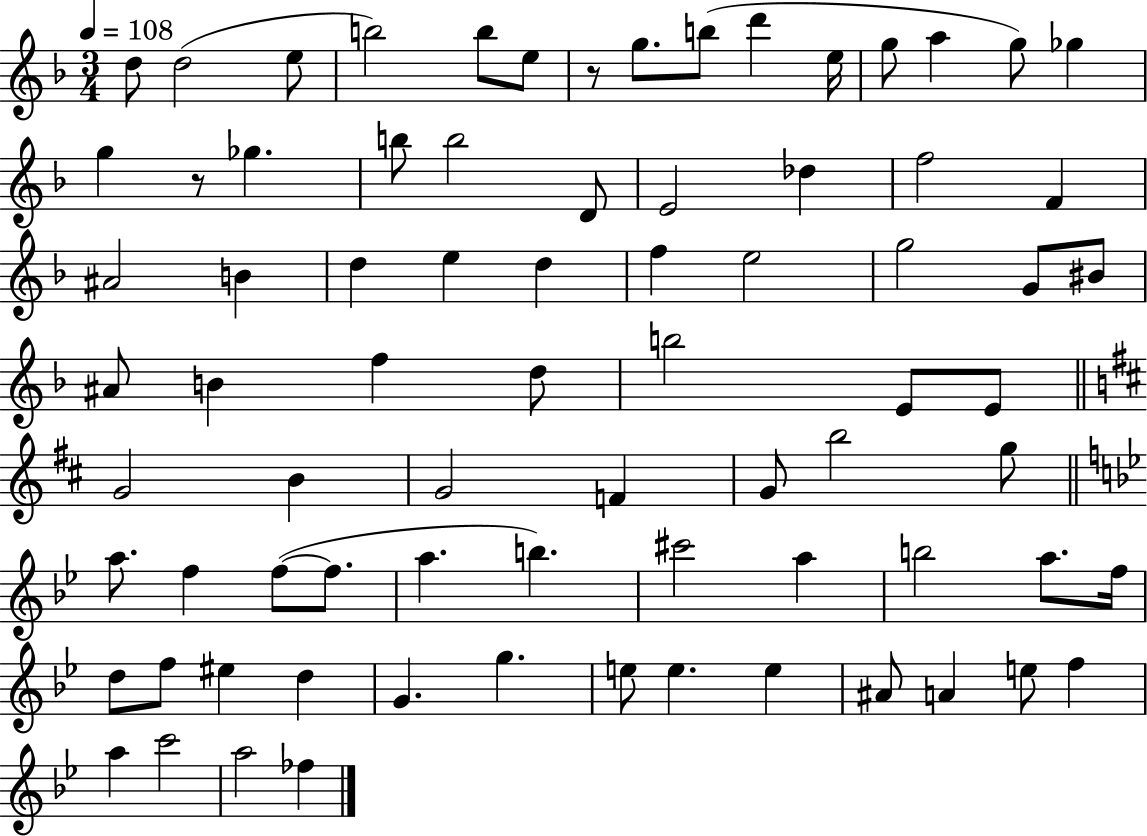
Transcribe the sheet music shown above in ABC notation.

X:1
T:
M:3/4
L:1/8
Q:1/4=108
K:F
d (d4 e | =b4) =b e | z g3/2 (=b d'2 e/2 | g a2 g) _g2 |
g2 z _g3 | =b =b4 D | E4 _d2 | f4 F2 |
^A4 =B2 | d2 e2 d2 | f2 e4 | g4 G ^B |
^A =B2 f2 d | =b4 E E ||
K:D
G4 B2 | G4 =F2 | G b4 g ||
K:Gm
a3/2 f2 (f- f3/2 | a3 =b3) | ^c'4 a2 | =b4 a3/2 f/2 |
d f ^e2 d2 | G3 g3 | =e =e3 =e2 | ^A =A2 =e f2 |
a2 c'4 | a4 _f2 |]